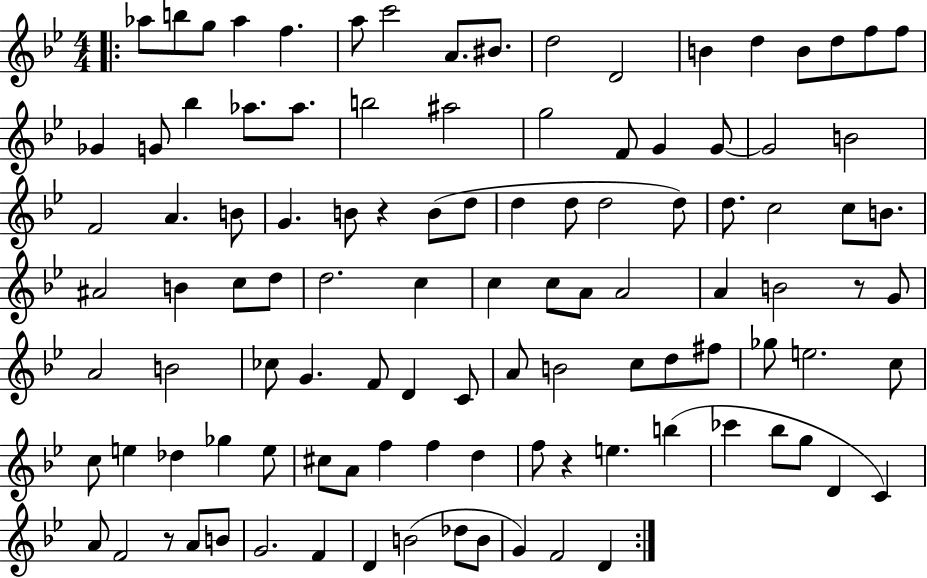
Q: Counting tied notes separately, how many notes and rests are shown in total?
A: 108